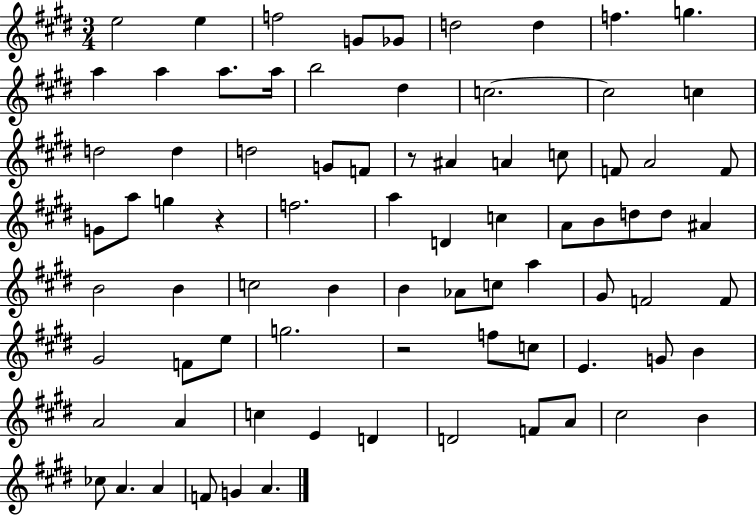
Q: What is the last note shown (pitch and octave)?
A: A4